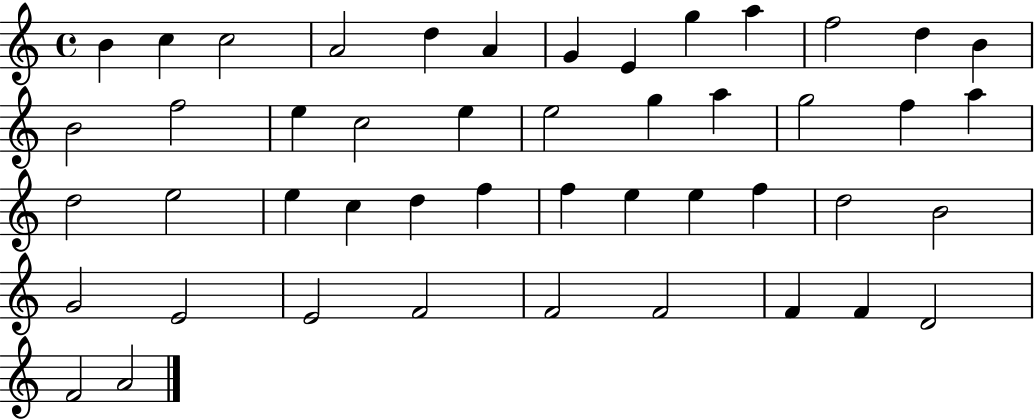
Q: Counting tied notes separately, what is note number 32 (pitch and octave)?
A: E5